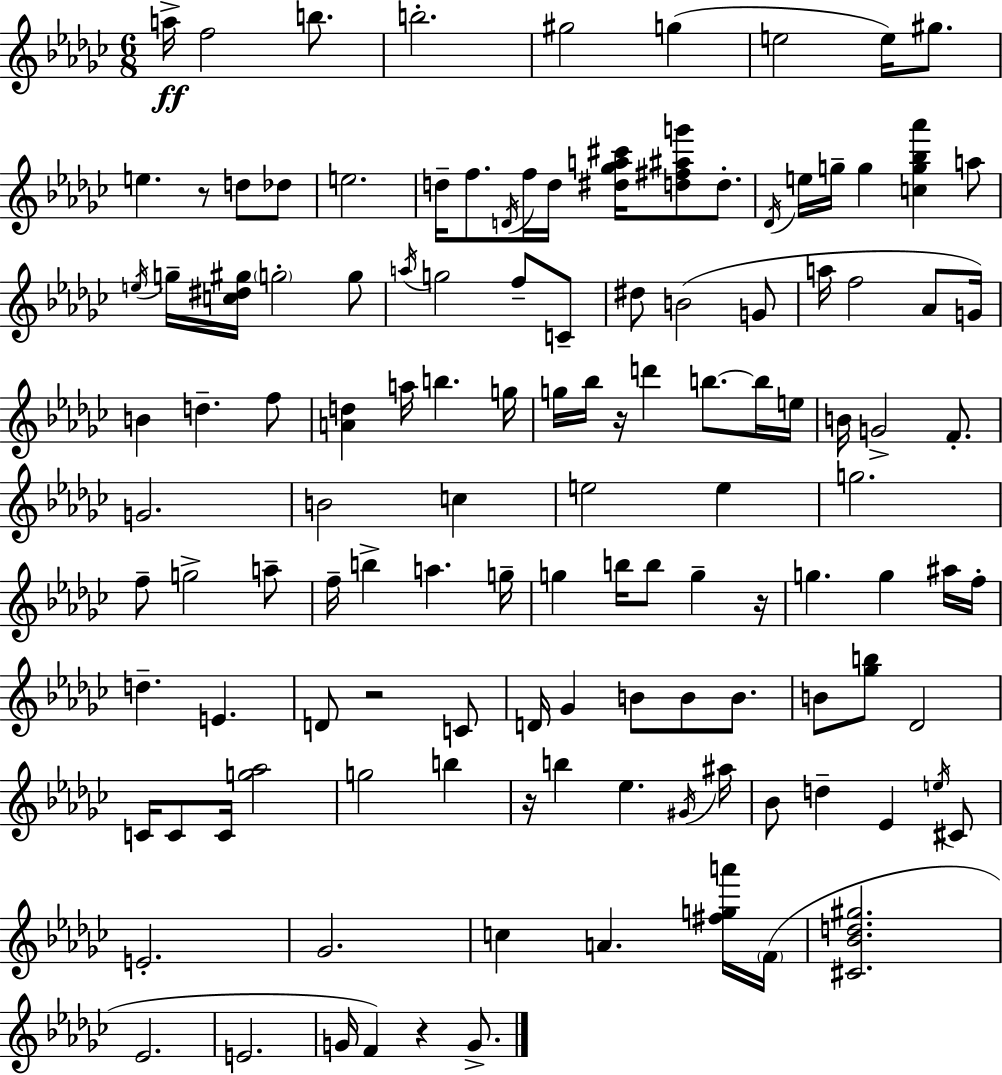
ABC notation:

X:1
T:
M:6/8
L:1/8
K:Ebm
!ff!!accent!=a/2 f4 =b3/2 | .=b6 | ^g4 (=g2 | =e4 =e/2) ^g3/2 |
=e3 z =d _d | =e6 | !tenuto!=d/2 f3/2 {/=D/2} f/2 =d/2 [^dg=a^c']/2 [=d^f^a=g'] .=d3/2 | {/D/2} =e/2 !tenuto!=g/2 =g2 [=c=gba']2 =a |
{/=e/2} !tenuto!=g/2 [=c^d^g]/2 .=g4 =g | {/=a/2} =g4 !tenuto!f !tenuto!=C | ^d (=B4 =G | =a/2 f4 _A =G/2) |
=B2 !tenuto!=d3 f | [=A=d]2 =a/2 =b3 =g/2 | =g/2 b/2 z/2 =d'2 =b3/2- =b/2 =e/2 | =B/2 !accent!=G4 .F3/2 |
=G6 | =B4 =c2 | =e4 =e2 | =g6 |
!tenuto!f !accent!=g4 !tenuto!=a | !tenuto!f/2 !accent!=b2 =a3 !tenuto!=g/2 | =g2 =b/2 =b !tenuto!=g2 z/2 | =g3 =g2 ^a/2 .f/2 |
!tenuto!=d3 =E3 | =D z4 =C | =D/2 G2 =B =B =B3/2 | =B [g=b] D4 |
=C/2 =C =C/2 [=ga]4 | =g4 =b2 | z/2 =b2 e3 {/^G/2} ^a/2 | B !tenuto!=d2 E2 {/=e/2} ^C |
.=E6 | G6 | =c2 =A3 [^f=g=a']/2 (=F/2 | [^CB=d^g]6 |
E6 | =E6 | =G/2 F2) z2 !accent!=G3/2 |]